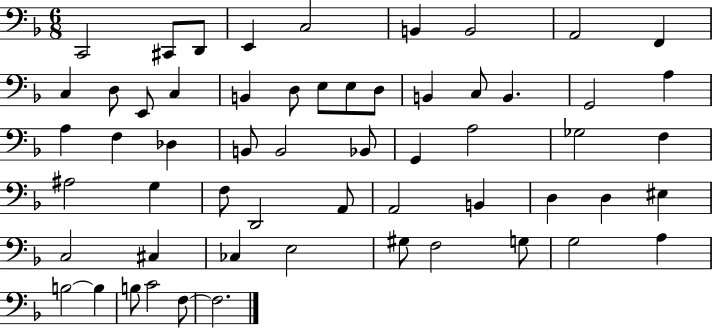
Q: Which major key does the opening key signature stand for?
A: F major